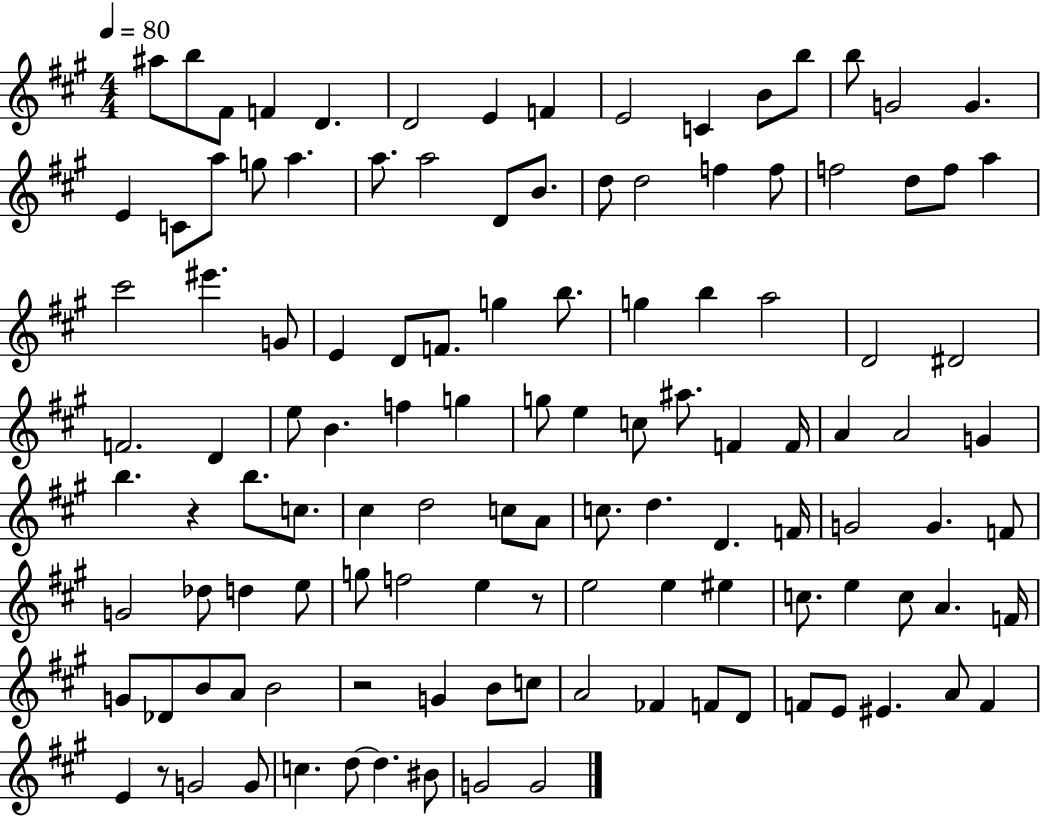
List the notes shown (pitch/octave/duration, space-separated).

A#5/e B5/e F#4/e F4/q D4/q. D4/h E4/q F4/q E4/h C4/q B4/e B5/e B5/e G4/h G4/q. E4/q C4/e A5/e G5/e A5/q. A5/e. A5/h D4/e B4/e. D5/e D5/h F5/q F5/e F5/h D5/e F5/e A5/q C#6/h E#6/q. G4/e E4/q D4/e F4/e. G5/q B5/e. G5/q B5/q A5/h D4/h D#4/h F4/h. D4/q E5/e B4/q. F5/q G5/q G5/e E5/q C5/e A#5/e. F4/q F4/s A4/q A4/h G4/q B5/q. R/q B5/e. C5/e. C#5/q D5/h C5/e A4/e C5/e. D5/q. D4/q. F4/s G4/h G4/q. F4/e G4/h Db5/e D5/q E5/e G5/e F5/h E5/q R/e E5/h E5/q E#5/q C5/e. E5/q C5/e A4/q. F4/s G4/e Db4/e B4/e A4/e B4/h R/h G4/q B4/e C5/e A4/h Fb4/q F4/e D4/e F4/e E4/e E#4/q. A4/e F4/q E4/q R/e G4/h G4/e C5/q. D5/e D5/q. B#4/e G4/h G4/h